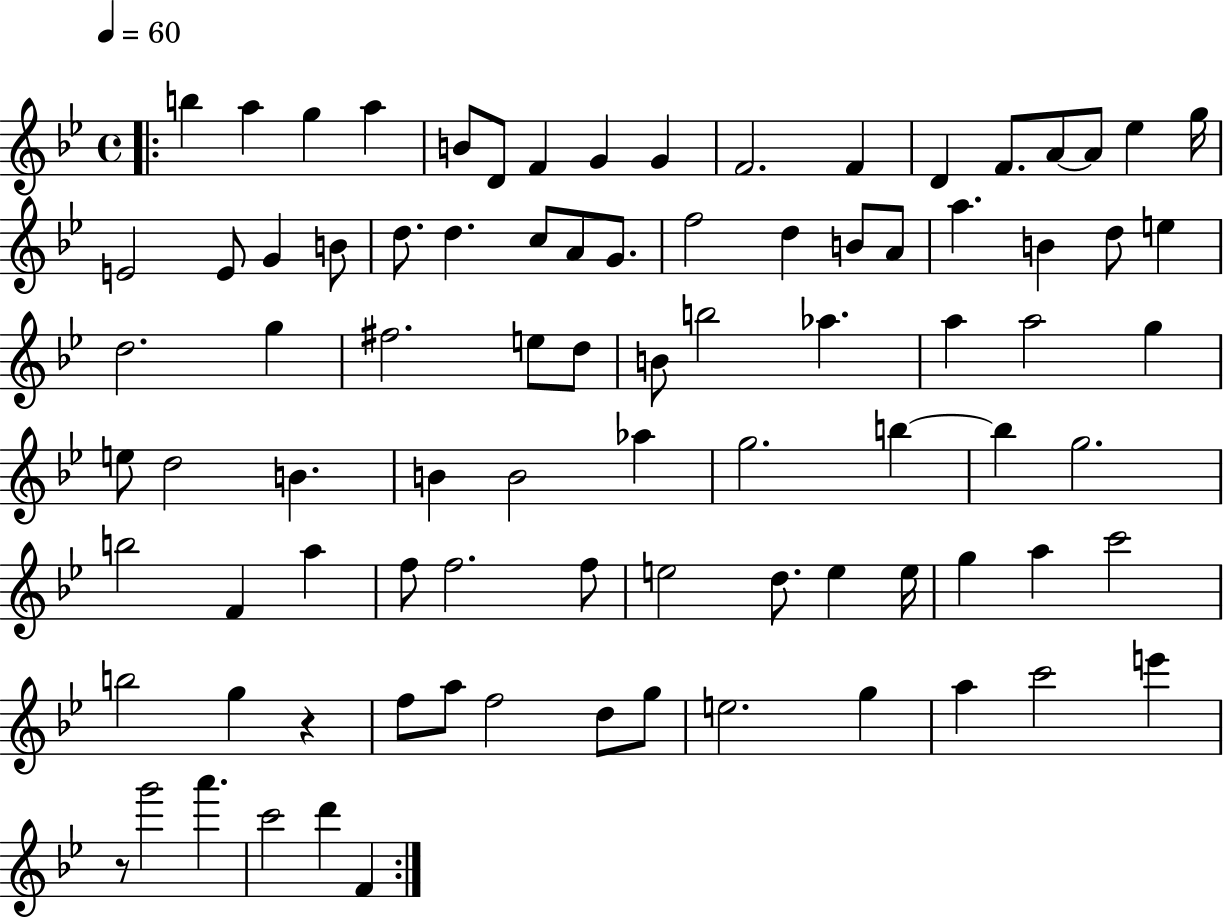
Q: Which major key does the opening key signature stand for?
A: Bb major